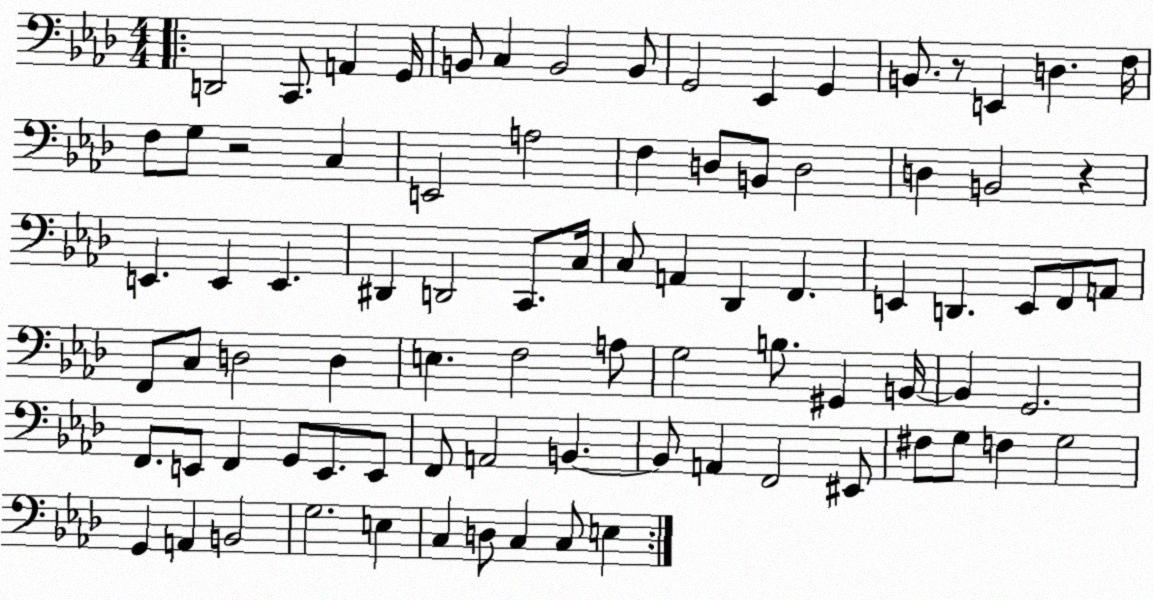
X:1
T:
M:4/4
L:1/8
K:Ab clef=bass
|: =D,,4 C,,3/2 =A,,2 G,,/2 | =B,, C,2 =B,,4 =B,, | G,,4 E,,2 G,,2 | =B,,3/2 z =E,,2 =D,3 F,/2 |
F, G, z4 C,2 | =E,,4 =A,4 | F,2 =D, =B,, =D,4 | =D,2 =B,,4 z2 |
=E,,3 =E,,2 =E,,3 | ^D,,2 =D,,4 C,,3/2 C,/2 | C, =A,,2 D,,2 F,,3 | =E,,2 =D,,3 =E,, F,, =A,, |
F,, C, =D,4 =D,2 | =E,3 F,4 =A, | G,4 =B,3/2 ^G,,2 =B,,/2- | =B,,2 G,,6 |
F,,3/2 =E,, F,,2 G,, =E,,3/2 =E,, | F,, =A,,4 =B,,3- | =B,, =A,,2 F,,4 ^E,, | ^F, G, =F,2 G,4 |
G,,2 =A,,2 =B,,4 | G,6 =E,2 | C,2 =D, C,2 C, =E,2 :|